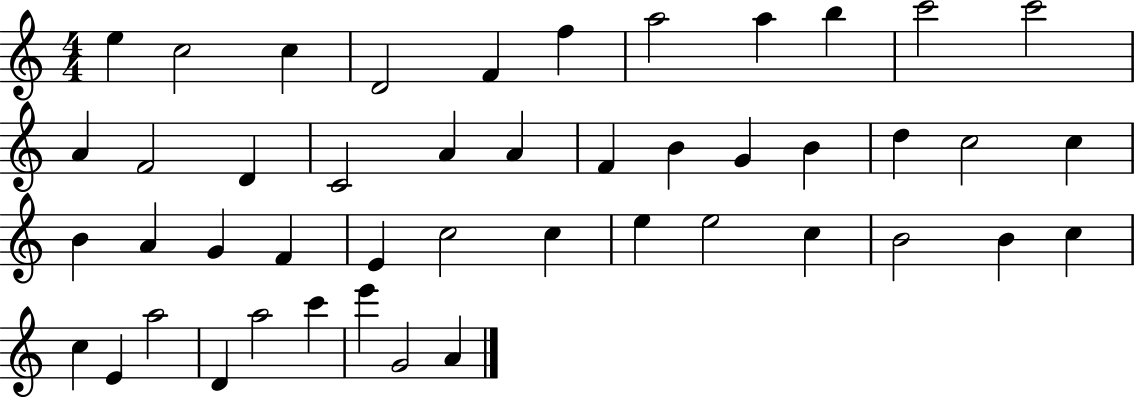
E5/q C5/h C5/q D4/h F4/q F5/q A5/h A5/q B5/q C6/h C6/h A4/q F4/h D4/q C4/h A4/q A4/q F4/q B4/q G4/q B4/q D5/q C5/h C5/q B4/q A4/q G4/q F4/q E4/q C5/h C5/q E5/q E5/h C5/q B4/h B4/q C5/q C5/q E4/q A5/h D4/q A5/h C6/q E6/q G4/h A4/q